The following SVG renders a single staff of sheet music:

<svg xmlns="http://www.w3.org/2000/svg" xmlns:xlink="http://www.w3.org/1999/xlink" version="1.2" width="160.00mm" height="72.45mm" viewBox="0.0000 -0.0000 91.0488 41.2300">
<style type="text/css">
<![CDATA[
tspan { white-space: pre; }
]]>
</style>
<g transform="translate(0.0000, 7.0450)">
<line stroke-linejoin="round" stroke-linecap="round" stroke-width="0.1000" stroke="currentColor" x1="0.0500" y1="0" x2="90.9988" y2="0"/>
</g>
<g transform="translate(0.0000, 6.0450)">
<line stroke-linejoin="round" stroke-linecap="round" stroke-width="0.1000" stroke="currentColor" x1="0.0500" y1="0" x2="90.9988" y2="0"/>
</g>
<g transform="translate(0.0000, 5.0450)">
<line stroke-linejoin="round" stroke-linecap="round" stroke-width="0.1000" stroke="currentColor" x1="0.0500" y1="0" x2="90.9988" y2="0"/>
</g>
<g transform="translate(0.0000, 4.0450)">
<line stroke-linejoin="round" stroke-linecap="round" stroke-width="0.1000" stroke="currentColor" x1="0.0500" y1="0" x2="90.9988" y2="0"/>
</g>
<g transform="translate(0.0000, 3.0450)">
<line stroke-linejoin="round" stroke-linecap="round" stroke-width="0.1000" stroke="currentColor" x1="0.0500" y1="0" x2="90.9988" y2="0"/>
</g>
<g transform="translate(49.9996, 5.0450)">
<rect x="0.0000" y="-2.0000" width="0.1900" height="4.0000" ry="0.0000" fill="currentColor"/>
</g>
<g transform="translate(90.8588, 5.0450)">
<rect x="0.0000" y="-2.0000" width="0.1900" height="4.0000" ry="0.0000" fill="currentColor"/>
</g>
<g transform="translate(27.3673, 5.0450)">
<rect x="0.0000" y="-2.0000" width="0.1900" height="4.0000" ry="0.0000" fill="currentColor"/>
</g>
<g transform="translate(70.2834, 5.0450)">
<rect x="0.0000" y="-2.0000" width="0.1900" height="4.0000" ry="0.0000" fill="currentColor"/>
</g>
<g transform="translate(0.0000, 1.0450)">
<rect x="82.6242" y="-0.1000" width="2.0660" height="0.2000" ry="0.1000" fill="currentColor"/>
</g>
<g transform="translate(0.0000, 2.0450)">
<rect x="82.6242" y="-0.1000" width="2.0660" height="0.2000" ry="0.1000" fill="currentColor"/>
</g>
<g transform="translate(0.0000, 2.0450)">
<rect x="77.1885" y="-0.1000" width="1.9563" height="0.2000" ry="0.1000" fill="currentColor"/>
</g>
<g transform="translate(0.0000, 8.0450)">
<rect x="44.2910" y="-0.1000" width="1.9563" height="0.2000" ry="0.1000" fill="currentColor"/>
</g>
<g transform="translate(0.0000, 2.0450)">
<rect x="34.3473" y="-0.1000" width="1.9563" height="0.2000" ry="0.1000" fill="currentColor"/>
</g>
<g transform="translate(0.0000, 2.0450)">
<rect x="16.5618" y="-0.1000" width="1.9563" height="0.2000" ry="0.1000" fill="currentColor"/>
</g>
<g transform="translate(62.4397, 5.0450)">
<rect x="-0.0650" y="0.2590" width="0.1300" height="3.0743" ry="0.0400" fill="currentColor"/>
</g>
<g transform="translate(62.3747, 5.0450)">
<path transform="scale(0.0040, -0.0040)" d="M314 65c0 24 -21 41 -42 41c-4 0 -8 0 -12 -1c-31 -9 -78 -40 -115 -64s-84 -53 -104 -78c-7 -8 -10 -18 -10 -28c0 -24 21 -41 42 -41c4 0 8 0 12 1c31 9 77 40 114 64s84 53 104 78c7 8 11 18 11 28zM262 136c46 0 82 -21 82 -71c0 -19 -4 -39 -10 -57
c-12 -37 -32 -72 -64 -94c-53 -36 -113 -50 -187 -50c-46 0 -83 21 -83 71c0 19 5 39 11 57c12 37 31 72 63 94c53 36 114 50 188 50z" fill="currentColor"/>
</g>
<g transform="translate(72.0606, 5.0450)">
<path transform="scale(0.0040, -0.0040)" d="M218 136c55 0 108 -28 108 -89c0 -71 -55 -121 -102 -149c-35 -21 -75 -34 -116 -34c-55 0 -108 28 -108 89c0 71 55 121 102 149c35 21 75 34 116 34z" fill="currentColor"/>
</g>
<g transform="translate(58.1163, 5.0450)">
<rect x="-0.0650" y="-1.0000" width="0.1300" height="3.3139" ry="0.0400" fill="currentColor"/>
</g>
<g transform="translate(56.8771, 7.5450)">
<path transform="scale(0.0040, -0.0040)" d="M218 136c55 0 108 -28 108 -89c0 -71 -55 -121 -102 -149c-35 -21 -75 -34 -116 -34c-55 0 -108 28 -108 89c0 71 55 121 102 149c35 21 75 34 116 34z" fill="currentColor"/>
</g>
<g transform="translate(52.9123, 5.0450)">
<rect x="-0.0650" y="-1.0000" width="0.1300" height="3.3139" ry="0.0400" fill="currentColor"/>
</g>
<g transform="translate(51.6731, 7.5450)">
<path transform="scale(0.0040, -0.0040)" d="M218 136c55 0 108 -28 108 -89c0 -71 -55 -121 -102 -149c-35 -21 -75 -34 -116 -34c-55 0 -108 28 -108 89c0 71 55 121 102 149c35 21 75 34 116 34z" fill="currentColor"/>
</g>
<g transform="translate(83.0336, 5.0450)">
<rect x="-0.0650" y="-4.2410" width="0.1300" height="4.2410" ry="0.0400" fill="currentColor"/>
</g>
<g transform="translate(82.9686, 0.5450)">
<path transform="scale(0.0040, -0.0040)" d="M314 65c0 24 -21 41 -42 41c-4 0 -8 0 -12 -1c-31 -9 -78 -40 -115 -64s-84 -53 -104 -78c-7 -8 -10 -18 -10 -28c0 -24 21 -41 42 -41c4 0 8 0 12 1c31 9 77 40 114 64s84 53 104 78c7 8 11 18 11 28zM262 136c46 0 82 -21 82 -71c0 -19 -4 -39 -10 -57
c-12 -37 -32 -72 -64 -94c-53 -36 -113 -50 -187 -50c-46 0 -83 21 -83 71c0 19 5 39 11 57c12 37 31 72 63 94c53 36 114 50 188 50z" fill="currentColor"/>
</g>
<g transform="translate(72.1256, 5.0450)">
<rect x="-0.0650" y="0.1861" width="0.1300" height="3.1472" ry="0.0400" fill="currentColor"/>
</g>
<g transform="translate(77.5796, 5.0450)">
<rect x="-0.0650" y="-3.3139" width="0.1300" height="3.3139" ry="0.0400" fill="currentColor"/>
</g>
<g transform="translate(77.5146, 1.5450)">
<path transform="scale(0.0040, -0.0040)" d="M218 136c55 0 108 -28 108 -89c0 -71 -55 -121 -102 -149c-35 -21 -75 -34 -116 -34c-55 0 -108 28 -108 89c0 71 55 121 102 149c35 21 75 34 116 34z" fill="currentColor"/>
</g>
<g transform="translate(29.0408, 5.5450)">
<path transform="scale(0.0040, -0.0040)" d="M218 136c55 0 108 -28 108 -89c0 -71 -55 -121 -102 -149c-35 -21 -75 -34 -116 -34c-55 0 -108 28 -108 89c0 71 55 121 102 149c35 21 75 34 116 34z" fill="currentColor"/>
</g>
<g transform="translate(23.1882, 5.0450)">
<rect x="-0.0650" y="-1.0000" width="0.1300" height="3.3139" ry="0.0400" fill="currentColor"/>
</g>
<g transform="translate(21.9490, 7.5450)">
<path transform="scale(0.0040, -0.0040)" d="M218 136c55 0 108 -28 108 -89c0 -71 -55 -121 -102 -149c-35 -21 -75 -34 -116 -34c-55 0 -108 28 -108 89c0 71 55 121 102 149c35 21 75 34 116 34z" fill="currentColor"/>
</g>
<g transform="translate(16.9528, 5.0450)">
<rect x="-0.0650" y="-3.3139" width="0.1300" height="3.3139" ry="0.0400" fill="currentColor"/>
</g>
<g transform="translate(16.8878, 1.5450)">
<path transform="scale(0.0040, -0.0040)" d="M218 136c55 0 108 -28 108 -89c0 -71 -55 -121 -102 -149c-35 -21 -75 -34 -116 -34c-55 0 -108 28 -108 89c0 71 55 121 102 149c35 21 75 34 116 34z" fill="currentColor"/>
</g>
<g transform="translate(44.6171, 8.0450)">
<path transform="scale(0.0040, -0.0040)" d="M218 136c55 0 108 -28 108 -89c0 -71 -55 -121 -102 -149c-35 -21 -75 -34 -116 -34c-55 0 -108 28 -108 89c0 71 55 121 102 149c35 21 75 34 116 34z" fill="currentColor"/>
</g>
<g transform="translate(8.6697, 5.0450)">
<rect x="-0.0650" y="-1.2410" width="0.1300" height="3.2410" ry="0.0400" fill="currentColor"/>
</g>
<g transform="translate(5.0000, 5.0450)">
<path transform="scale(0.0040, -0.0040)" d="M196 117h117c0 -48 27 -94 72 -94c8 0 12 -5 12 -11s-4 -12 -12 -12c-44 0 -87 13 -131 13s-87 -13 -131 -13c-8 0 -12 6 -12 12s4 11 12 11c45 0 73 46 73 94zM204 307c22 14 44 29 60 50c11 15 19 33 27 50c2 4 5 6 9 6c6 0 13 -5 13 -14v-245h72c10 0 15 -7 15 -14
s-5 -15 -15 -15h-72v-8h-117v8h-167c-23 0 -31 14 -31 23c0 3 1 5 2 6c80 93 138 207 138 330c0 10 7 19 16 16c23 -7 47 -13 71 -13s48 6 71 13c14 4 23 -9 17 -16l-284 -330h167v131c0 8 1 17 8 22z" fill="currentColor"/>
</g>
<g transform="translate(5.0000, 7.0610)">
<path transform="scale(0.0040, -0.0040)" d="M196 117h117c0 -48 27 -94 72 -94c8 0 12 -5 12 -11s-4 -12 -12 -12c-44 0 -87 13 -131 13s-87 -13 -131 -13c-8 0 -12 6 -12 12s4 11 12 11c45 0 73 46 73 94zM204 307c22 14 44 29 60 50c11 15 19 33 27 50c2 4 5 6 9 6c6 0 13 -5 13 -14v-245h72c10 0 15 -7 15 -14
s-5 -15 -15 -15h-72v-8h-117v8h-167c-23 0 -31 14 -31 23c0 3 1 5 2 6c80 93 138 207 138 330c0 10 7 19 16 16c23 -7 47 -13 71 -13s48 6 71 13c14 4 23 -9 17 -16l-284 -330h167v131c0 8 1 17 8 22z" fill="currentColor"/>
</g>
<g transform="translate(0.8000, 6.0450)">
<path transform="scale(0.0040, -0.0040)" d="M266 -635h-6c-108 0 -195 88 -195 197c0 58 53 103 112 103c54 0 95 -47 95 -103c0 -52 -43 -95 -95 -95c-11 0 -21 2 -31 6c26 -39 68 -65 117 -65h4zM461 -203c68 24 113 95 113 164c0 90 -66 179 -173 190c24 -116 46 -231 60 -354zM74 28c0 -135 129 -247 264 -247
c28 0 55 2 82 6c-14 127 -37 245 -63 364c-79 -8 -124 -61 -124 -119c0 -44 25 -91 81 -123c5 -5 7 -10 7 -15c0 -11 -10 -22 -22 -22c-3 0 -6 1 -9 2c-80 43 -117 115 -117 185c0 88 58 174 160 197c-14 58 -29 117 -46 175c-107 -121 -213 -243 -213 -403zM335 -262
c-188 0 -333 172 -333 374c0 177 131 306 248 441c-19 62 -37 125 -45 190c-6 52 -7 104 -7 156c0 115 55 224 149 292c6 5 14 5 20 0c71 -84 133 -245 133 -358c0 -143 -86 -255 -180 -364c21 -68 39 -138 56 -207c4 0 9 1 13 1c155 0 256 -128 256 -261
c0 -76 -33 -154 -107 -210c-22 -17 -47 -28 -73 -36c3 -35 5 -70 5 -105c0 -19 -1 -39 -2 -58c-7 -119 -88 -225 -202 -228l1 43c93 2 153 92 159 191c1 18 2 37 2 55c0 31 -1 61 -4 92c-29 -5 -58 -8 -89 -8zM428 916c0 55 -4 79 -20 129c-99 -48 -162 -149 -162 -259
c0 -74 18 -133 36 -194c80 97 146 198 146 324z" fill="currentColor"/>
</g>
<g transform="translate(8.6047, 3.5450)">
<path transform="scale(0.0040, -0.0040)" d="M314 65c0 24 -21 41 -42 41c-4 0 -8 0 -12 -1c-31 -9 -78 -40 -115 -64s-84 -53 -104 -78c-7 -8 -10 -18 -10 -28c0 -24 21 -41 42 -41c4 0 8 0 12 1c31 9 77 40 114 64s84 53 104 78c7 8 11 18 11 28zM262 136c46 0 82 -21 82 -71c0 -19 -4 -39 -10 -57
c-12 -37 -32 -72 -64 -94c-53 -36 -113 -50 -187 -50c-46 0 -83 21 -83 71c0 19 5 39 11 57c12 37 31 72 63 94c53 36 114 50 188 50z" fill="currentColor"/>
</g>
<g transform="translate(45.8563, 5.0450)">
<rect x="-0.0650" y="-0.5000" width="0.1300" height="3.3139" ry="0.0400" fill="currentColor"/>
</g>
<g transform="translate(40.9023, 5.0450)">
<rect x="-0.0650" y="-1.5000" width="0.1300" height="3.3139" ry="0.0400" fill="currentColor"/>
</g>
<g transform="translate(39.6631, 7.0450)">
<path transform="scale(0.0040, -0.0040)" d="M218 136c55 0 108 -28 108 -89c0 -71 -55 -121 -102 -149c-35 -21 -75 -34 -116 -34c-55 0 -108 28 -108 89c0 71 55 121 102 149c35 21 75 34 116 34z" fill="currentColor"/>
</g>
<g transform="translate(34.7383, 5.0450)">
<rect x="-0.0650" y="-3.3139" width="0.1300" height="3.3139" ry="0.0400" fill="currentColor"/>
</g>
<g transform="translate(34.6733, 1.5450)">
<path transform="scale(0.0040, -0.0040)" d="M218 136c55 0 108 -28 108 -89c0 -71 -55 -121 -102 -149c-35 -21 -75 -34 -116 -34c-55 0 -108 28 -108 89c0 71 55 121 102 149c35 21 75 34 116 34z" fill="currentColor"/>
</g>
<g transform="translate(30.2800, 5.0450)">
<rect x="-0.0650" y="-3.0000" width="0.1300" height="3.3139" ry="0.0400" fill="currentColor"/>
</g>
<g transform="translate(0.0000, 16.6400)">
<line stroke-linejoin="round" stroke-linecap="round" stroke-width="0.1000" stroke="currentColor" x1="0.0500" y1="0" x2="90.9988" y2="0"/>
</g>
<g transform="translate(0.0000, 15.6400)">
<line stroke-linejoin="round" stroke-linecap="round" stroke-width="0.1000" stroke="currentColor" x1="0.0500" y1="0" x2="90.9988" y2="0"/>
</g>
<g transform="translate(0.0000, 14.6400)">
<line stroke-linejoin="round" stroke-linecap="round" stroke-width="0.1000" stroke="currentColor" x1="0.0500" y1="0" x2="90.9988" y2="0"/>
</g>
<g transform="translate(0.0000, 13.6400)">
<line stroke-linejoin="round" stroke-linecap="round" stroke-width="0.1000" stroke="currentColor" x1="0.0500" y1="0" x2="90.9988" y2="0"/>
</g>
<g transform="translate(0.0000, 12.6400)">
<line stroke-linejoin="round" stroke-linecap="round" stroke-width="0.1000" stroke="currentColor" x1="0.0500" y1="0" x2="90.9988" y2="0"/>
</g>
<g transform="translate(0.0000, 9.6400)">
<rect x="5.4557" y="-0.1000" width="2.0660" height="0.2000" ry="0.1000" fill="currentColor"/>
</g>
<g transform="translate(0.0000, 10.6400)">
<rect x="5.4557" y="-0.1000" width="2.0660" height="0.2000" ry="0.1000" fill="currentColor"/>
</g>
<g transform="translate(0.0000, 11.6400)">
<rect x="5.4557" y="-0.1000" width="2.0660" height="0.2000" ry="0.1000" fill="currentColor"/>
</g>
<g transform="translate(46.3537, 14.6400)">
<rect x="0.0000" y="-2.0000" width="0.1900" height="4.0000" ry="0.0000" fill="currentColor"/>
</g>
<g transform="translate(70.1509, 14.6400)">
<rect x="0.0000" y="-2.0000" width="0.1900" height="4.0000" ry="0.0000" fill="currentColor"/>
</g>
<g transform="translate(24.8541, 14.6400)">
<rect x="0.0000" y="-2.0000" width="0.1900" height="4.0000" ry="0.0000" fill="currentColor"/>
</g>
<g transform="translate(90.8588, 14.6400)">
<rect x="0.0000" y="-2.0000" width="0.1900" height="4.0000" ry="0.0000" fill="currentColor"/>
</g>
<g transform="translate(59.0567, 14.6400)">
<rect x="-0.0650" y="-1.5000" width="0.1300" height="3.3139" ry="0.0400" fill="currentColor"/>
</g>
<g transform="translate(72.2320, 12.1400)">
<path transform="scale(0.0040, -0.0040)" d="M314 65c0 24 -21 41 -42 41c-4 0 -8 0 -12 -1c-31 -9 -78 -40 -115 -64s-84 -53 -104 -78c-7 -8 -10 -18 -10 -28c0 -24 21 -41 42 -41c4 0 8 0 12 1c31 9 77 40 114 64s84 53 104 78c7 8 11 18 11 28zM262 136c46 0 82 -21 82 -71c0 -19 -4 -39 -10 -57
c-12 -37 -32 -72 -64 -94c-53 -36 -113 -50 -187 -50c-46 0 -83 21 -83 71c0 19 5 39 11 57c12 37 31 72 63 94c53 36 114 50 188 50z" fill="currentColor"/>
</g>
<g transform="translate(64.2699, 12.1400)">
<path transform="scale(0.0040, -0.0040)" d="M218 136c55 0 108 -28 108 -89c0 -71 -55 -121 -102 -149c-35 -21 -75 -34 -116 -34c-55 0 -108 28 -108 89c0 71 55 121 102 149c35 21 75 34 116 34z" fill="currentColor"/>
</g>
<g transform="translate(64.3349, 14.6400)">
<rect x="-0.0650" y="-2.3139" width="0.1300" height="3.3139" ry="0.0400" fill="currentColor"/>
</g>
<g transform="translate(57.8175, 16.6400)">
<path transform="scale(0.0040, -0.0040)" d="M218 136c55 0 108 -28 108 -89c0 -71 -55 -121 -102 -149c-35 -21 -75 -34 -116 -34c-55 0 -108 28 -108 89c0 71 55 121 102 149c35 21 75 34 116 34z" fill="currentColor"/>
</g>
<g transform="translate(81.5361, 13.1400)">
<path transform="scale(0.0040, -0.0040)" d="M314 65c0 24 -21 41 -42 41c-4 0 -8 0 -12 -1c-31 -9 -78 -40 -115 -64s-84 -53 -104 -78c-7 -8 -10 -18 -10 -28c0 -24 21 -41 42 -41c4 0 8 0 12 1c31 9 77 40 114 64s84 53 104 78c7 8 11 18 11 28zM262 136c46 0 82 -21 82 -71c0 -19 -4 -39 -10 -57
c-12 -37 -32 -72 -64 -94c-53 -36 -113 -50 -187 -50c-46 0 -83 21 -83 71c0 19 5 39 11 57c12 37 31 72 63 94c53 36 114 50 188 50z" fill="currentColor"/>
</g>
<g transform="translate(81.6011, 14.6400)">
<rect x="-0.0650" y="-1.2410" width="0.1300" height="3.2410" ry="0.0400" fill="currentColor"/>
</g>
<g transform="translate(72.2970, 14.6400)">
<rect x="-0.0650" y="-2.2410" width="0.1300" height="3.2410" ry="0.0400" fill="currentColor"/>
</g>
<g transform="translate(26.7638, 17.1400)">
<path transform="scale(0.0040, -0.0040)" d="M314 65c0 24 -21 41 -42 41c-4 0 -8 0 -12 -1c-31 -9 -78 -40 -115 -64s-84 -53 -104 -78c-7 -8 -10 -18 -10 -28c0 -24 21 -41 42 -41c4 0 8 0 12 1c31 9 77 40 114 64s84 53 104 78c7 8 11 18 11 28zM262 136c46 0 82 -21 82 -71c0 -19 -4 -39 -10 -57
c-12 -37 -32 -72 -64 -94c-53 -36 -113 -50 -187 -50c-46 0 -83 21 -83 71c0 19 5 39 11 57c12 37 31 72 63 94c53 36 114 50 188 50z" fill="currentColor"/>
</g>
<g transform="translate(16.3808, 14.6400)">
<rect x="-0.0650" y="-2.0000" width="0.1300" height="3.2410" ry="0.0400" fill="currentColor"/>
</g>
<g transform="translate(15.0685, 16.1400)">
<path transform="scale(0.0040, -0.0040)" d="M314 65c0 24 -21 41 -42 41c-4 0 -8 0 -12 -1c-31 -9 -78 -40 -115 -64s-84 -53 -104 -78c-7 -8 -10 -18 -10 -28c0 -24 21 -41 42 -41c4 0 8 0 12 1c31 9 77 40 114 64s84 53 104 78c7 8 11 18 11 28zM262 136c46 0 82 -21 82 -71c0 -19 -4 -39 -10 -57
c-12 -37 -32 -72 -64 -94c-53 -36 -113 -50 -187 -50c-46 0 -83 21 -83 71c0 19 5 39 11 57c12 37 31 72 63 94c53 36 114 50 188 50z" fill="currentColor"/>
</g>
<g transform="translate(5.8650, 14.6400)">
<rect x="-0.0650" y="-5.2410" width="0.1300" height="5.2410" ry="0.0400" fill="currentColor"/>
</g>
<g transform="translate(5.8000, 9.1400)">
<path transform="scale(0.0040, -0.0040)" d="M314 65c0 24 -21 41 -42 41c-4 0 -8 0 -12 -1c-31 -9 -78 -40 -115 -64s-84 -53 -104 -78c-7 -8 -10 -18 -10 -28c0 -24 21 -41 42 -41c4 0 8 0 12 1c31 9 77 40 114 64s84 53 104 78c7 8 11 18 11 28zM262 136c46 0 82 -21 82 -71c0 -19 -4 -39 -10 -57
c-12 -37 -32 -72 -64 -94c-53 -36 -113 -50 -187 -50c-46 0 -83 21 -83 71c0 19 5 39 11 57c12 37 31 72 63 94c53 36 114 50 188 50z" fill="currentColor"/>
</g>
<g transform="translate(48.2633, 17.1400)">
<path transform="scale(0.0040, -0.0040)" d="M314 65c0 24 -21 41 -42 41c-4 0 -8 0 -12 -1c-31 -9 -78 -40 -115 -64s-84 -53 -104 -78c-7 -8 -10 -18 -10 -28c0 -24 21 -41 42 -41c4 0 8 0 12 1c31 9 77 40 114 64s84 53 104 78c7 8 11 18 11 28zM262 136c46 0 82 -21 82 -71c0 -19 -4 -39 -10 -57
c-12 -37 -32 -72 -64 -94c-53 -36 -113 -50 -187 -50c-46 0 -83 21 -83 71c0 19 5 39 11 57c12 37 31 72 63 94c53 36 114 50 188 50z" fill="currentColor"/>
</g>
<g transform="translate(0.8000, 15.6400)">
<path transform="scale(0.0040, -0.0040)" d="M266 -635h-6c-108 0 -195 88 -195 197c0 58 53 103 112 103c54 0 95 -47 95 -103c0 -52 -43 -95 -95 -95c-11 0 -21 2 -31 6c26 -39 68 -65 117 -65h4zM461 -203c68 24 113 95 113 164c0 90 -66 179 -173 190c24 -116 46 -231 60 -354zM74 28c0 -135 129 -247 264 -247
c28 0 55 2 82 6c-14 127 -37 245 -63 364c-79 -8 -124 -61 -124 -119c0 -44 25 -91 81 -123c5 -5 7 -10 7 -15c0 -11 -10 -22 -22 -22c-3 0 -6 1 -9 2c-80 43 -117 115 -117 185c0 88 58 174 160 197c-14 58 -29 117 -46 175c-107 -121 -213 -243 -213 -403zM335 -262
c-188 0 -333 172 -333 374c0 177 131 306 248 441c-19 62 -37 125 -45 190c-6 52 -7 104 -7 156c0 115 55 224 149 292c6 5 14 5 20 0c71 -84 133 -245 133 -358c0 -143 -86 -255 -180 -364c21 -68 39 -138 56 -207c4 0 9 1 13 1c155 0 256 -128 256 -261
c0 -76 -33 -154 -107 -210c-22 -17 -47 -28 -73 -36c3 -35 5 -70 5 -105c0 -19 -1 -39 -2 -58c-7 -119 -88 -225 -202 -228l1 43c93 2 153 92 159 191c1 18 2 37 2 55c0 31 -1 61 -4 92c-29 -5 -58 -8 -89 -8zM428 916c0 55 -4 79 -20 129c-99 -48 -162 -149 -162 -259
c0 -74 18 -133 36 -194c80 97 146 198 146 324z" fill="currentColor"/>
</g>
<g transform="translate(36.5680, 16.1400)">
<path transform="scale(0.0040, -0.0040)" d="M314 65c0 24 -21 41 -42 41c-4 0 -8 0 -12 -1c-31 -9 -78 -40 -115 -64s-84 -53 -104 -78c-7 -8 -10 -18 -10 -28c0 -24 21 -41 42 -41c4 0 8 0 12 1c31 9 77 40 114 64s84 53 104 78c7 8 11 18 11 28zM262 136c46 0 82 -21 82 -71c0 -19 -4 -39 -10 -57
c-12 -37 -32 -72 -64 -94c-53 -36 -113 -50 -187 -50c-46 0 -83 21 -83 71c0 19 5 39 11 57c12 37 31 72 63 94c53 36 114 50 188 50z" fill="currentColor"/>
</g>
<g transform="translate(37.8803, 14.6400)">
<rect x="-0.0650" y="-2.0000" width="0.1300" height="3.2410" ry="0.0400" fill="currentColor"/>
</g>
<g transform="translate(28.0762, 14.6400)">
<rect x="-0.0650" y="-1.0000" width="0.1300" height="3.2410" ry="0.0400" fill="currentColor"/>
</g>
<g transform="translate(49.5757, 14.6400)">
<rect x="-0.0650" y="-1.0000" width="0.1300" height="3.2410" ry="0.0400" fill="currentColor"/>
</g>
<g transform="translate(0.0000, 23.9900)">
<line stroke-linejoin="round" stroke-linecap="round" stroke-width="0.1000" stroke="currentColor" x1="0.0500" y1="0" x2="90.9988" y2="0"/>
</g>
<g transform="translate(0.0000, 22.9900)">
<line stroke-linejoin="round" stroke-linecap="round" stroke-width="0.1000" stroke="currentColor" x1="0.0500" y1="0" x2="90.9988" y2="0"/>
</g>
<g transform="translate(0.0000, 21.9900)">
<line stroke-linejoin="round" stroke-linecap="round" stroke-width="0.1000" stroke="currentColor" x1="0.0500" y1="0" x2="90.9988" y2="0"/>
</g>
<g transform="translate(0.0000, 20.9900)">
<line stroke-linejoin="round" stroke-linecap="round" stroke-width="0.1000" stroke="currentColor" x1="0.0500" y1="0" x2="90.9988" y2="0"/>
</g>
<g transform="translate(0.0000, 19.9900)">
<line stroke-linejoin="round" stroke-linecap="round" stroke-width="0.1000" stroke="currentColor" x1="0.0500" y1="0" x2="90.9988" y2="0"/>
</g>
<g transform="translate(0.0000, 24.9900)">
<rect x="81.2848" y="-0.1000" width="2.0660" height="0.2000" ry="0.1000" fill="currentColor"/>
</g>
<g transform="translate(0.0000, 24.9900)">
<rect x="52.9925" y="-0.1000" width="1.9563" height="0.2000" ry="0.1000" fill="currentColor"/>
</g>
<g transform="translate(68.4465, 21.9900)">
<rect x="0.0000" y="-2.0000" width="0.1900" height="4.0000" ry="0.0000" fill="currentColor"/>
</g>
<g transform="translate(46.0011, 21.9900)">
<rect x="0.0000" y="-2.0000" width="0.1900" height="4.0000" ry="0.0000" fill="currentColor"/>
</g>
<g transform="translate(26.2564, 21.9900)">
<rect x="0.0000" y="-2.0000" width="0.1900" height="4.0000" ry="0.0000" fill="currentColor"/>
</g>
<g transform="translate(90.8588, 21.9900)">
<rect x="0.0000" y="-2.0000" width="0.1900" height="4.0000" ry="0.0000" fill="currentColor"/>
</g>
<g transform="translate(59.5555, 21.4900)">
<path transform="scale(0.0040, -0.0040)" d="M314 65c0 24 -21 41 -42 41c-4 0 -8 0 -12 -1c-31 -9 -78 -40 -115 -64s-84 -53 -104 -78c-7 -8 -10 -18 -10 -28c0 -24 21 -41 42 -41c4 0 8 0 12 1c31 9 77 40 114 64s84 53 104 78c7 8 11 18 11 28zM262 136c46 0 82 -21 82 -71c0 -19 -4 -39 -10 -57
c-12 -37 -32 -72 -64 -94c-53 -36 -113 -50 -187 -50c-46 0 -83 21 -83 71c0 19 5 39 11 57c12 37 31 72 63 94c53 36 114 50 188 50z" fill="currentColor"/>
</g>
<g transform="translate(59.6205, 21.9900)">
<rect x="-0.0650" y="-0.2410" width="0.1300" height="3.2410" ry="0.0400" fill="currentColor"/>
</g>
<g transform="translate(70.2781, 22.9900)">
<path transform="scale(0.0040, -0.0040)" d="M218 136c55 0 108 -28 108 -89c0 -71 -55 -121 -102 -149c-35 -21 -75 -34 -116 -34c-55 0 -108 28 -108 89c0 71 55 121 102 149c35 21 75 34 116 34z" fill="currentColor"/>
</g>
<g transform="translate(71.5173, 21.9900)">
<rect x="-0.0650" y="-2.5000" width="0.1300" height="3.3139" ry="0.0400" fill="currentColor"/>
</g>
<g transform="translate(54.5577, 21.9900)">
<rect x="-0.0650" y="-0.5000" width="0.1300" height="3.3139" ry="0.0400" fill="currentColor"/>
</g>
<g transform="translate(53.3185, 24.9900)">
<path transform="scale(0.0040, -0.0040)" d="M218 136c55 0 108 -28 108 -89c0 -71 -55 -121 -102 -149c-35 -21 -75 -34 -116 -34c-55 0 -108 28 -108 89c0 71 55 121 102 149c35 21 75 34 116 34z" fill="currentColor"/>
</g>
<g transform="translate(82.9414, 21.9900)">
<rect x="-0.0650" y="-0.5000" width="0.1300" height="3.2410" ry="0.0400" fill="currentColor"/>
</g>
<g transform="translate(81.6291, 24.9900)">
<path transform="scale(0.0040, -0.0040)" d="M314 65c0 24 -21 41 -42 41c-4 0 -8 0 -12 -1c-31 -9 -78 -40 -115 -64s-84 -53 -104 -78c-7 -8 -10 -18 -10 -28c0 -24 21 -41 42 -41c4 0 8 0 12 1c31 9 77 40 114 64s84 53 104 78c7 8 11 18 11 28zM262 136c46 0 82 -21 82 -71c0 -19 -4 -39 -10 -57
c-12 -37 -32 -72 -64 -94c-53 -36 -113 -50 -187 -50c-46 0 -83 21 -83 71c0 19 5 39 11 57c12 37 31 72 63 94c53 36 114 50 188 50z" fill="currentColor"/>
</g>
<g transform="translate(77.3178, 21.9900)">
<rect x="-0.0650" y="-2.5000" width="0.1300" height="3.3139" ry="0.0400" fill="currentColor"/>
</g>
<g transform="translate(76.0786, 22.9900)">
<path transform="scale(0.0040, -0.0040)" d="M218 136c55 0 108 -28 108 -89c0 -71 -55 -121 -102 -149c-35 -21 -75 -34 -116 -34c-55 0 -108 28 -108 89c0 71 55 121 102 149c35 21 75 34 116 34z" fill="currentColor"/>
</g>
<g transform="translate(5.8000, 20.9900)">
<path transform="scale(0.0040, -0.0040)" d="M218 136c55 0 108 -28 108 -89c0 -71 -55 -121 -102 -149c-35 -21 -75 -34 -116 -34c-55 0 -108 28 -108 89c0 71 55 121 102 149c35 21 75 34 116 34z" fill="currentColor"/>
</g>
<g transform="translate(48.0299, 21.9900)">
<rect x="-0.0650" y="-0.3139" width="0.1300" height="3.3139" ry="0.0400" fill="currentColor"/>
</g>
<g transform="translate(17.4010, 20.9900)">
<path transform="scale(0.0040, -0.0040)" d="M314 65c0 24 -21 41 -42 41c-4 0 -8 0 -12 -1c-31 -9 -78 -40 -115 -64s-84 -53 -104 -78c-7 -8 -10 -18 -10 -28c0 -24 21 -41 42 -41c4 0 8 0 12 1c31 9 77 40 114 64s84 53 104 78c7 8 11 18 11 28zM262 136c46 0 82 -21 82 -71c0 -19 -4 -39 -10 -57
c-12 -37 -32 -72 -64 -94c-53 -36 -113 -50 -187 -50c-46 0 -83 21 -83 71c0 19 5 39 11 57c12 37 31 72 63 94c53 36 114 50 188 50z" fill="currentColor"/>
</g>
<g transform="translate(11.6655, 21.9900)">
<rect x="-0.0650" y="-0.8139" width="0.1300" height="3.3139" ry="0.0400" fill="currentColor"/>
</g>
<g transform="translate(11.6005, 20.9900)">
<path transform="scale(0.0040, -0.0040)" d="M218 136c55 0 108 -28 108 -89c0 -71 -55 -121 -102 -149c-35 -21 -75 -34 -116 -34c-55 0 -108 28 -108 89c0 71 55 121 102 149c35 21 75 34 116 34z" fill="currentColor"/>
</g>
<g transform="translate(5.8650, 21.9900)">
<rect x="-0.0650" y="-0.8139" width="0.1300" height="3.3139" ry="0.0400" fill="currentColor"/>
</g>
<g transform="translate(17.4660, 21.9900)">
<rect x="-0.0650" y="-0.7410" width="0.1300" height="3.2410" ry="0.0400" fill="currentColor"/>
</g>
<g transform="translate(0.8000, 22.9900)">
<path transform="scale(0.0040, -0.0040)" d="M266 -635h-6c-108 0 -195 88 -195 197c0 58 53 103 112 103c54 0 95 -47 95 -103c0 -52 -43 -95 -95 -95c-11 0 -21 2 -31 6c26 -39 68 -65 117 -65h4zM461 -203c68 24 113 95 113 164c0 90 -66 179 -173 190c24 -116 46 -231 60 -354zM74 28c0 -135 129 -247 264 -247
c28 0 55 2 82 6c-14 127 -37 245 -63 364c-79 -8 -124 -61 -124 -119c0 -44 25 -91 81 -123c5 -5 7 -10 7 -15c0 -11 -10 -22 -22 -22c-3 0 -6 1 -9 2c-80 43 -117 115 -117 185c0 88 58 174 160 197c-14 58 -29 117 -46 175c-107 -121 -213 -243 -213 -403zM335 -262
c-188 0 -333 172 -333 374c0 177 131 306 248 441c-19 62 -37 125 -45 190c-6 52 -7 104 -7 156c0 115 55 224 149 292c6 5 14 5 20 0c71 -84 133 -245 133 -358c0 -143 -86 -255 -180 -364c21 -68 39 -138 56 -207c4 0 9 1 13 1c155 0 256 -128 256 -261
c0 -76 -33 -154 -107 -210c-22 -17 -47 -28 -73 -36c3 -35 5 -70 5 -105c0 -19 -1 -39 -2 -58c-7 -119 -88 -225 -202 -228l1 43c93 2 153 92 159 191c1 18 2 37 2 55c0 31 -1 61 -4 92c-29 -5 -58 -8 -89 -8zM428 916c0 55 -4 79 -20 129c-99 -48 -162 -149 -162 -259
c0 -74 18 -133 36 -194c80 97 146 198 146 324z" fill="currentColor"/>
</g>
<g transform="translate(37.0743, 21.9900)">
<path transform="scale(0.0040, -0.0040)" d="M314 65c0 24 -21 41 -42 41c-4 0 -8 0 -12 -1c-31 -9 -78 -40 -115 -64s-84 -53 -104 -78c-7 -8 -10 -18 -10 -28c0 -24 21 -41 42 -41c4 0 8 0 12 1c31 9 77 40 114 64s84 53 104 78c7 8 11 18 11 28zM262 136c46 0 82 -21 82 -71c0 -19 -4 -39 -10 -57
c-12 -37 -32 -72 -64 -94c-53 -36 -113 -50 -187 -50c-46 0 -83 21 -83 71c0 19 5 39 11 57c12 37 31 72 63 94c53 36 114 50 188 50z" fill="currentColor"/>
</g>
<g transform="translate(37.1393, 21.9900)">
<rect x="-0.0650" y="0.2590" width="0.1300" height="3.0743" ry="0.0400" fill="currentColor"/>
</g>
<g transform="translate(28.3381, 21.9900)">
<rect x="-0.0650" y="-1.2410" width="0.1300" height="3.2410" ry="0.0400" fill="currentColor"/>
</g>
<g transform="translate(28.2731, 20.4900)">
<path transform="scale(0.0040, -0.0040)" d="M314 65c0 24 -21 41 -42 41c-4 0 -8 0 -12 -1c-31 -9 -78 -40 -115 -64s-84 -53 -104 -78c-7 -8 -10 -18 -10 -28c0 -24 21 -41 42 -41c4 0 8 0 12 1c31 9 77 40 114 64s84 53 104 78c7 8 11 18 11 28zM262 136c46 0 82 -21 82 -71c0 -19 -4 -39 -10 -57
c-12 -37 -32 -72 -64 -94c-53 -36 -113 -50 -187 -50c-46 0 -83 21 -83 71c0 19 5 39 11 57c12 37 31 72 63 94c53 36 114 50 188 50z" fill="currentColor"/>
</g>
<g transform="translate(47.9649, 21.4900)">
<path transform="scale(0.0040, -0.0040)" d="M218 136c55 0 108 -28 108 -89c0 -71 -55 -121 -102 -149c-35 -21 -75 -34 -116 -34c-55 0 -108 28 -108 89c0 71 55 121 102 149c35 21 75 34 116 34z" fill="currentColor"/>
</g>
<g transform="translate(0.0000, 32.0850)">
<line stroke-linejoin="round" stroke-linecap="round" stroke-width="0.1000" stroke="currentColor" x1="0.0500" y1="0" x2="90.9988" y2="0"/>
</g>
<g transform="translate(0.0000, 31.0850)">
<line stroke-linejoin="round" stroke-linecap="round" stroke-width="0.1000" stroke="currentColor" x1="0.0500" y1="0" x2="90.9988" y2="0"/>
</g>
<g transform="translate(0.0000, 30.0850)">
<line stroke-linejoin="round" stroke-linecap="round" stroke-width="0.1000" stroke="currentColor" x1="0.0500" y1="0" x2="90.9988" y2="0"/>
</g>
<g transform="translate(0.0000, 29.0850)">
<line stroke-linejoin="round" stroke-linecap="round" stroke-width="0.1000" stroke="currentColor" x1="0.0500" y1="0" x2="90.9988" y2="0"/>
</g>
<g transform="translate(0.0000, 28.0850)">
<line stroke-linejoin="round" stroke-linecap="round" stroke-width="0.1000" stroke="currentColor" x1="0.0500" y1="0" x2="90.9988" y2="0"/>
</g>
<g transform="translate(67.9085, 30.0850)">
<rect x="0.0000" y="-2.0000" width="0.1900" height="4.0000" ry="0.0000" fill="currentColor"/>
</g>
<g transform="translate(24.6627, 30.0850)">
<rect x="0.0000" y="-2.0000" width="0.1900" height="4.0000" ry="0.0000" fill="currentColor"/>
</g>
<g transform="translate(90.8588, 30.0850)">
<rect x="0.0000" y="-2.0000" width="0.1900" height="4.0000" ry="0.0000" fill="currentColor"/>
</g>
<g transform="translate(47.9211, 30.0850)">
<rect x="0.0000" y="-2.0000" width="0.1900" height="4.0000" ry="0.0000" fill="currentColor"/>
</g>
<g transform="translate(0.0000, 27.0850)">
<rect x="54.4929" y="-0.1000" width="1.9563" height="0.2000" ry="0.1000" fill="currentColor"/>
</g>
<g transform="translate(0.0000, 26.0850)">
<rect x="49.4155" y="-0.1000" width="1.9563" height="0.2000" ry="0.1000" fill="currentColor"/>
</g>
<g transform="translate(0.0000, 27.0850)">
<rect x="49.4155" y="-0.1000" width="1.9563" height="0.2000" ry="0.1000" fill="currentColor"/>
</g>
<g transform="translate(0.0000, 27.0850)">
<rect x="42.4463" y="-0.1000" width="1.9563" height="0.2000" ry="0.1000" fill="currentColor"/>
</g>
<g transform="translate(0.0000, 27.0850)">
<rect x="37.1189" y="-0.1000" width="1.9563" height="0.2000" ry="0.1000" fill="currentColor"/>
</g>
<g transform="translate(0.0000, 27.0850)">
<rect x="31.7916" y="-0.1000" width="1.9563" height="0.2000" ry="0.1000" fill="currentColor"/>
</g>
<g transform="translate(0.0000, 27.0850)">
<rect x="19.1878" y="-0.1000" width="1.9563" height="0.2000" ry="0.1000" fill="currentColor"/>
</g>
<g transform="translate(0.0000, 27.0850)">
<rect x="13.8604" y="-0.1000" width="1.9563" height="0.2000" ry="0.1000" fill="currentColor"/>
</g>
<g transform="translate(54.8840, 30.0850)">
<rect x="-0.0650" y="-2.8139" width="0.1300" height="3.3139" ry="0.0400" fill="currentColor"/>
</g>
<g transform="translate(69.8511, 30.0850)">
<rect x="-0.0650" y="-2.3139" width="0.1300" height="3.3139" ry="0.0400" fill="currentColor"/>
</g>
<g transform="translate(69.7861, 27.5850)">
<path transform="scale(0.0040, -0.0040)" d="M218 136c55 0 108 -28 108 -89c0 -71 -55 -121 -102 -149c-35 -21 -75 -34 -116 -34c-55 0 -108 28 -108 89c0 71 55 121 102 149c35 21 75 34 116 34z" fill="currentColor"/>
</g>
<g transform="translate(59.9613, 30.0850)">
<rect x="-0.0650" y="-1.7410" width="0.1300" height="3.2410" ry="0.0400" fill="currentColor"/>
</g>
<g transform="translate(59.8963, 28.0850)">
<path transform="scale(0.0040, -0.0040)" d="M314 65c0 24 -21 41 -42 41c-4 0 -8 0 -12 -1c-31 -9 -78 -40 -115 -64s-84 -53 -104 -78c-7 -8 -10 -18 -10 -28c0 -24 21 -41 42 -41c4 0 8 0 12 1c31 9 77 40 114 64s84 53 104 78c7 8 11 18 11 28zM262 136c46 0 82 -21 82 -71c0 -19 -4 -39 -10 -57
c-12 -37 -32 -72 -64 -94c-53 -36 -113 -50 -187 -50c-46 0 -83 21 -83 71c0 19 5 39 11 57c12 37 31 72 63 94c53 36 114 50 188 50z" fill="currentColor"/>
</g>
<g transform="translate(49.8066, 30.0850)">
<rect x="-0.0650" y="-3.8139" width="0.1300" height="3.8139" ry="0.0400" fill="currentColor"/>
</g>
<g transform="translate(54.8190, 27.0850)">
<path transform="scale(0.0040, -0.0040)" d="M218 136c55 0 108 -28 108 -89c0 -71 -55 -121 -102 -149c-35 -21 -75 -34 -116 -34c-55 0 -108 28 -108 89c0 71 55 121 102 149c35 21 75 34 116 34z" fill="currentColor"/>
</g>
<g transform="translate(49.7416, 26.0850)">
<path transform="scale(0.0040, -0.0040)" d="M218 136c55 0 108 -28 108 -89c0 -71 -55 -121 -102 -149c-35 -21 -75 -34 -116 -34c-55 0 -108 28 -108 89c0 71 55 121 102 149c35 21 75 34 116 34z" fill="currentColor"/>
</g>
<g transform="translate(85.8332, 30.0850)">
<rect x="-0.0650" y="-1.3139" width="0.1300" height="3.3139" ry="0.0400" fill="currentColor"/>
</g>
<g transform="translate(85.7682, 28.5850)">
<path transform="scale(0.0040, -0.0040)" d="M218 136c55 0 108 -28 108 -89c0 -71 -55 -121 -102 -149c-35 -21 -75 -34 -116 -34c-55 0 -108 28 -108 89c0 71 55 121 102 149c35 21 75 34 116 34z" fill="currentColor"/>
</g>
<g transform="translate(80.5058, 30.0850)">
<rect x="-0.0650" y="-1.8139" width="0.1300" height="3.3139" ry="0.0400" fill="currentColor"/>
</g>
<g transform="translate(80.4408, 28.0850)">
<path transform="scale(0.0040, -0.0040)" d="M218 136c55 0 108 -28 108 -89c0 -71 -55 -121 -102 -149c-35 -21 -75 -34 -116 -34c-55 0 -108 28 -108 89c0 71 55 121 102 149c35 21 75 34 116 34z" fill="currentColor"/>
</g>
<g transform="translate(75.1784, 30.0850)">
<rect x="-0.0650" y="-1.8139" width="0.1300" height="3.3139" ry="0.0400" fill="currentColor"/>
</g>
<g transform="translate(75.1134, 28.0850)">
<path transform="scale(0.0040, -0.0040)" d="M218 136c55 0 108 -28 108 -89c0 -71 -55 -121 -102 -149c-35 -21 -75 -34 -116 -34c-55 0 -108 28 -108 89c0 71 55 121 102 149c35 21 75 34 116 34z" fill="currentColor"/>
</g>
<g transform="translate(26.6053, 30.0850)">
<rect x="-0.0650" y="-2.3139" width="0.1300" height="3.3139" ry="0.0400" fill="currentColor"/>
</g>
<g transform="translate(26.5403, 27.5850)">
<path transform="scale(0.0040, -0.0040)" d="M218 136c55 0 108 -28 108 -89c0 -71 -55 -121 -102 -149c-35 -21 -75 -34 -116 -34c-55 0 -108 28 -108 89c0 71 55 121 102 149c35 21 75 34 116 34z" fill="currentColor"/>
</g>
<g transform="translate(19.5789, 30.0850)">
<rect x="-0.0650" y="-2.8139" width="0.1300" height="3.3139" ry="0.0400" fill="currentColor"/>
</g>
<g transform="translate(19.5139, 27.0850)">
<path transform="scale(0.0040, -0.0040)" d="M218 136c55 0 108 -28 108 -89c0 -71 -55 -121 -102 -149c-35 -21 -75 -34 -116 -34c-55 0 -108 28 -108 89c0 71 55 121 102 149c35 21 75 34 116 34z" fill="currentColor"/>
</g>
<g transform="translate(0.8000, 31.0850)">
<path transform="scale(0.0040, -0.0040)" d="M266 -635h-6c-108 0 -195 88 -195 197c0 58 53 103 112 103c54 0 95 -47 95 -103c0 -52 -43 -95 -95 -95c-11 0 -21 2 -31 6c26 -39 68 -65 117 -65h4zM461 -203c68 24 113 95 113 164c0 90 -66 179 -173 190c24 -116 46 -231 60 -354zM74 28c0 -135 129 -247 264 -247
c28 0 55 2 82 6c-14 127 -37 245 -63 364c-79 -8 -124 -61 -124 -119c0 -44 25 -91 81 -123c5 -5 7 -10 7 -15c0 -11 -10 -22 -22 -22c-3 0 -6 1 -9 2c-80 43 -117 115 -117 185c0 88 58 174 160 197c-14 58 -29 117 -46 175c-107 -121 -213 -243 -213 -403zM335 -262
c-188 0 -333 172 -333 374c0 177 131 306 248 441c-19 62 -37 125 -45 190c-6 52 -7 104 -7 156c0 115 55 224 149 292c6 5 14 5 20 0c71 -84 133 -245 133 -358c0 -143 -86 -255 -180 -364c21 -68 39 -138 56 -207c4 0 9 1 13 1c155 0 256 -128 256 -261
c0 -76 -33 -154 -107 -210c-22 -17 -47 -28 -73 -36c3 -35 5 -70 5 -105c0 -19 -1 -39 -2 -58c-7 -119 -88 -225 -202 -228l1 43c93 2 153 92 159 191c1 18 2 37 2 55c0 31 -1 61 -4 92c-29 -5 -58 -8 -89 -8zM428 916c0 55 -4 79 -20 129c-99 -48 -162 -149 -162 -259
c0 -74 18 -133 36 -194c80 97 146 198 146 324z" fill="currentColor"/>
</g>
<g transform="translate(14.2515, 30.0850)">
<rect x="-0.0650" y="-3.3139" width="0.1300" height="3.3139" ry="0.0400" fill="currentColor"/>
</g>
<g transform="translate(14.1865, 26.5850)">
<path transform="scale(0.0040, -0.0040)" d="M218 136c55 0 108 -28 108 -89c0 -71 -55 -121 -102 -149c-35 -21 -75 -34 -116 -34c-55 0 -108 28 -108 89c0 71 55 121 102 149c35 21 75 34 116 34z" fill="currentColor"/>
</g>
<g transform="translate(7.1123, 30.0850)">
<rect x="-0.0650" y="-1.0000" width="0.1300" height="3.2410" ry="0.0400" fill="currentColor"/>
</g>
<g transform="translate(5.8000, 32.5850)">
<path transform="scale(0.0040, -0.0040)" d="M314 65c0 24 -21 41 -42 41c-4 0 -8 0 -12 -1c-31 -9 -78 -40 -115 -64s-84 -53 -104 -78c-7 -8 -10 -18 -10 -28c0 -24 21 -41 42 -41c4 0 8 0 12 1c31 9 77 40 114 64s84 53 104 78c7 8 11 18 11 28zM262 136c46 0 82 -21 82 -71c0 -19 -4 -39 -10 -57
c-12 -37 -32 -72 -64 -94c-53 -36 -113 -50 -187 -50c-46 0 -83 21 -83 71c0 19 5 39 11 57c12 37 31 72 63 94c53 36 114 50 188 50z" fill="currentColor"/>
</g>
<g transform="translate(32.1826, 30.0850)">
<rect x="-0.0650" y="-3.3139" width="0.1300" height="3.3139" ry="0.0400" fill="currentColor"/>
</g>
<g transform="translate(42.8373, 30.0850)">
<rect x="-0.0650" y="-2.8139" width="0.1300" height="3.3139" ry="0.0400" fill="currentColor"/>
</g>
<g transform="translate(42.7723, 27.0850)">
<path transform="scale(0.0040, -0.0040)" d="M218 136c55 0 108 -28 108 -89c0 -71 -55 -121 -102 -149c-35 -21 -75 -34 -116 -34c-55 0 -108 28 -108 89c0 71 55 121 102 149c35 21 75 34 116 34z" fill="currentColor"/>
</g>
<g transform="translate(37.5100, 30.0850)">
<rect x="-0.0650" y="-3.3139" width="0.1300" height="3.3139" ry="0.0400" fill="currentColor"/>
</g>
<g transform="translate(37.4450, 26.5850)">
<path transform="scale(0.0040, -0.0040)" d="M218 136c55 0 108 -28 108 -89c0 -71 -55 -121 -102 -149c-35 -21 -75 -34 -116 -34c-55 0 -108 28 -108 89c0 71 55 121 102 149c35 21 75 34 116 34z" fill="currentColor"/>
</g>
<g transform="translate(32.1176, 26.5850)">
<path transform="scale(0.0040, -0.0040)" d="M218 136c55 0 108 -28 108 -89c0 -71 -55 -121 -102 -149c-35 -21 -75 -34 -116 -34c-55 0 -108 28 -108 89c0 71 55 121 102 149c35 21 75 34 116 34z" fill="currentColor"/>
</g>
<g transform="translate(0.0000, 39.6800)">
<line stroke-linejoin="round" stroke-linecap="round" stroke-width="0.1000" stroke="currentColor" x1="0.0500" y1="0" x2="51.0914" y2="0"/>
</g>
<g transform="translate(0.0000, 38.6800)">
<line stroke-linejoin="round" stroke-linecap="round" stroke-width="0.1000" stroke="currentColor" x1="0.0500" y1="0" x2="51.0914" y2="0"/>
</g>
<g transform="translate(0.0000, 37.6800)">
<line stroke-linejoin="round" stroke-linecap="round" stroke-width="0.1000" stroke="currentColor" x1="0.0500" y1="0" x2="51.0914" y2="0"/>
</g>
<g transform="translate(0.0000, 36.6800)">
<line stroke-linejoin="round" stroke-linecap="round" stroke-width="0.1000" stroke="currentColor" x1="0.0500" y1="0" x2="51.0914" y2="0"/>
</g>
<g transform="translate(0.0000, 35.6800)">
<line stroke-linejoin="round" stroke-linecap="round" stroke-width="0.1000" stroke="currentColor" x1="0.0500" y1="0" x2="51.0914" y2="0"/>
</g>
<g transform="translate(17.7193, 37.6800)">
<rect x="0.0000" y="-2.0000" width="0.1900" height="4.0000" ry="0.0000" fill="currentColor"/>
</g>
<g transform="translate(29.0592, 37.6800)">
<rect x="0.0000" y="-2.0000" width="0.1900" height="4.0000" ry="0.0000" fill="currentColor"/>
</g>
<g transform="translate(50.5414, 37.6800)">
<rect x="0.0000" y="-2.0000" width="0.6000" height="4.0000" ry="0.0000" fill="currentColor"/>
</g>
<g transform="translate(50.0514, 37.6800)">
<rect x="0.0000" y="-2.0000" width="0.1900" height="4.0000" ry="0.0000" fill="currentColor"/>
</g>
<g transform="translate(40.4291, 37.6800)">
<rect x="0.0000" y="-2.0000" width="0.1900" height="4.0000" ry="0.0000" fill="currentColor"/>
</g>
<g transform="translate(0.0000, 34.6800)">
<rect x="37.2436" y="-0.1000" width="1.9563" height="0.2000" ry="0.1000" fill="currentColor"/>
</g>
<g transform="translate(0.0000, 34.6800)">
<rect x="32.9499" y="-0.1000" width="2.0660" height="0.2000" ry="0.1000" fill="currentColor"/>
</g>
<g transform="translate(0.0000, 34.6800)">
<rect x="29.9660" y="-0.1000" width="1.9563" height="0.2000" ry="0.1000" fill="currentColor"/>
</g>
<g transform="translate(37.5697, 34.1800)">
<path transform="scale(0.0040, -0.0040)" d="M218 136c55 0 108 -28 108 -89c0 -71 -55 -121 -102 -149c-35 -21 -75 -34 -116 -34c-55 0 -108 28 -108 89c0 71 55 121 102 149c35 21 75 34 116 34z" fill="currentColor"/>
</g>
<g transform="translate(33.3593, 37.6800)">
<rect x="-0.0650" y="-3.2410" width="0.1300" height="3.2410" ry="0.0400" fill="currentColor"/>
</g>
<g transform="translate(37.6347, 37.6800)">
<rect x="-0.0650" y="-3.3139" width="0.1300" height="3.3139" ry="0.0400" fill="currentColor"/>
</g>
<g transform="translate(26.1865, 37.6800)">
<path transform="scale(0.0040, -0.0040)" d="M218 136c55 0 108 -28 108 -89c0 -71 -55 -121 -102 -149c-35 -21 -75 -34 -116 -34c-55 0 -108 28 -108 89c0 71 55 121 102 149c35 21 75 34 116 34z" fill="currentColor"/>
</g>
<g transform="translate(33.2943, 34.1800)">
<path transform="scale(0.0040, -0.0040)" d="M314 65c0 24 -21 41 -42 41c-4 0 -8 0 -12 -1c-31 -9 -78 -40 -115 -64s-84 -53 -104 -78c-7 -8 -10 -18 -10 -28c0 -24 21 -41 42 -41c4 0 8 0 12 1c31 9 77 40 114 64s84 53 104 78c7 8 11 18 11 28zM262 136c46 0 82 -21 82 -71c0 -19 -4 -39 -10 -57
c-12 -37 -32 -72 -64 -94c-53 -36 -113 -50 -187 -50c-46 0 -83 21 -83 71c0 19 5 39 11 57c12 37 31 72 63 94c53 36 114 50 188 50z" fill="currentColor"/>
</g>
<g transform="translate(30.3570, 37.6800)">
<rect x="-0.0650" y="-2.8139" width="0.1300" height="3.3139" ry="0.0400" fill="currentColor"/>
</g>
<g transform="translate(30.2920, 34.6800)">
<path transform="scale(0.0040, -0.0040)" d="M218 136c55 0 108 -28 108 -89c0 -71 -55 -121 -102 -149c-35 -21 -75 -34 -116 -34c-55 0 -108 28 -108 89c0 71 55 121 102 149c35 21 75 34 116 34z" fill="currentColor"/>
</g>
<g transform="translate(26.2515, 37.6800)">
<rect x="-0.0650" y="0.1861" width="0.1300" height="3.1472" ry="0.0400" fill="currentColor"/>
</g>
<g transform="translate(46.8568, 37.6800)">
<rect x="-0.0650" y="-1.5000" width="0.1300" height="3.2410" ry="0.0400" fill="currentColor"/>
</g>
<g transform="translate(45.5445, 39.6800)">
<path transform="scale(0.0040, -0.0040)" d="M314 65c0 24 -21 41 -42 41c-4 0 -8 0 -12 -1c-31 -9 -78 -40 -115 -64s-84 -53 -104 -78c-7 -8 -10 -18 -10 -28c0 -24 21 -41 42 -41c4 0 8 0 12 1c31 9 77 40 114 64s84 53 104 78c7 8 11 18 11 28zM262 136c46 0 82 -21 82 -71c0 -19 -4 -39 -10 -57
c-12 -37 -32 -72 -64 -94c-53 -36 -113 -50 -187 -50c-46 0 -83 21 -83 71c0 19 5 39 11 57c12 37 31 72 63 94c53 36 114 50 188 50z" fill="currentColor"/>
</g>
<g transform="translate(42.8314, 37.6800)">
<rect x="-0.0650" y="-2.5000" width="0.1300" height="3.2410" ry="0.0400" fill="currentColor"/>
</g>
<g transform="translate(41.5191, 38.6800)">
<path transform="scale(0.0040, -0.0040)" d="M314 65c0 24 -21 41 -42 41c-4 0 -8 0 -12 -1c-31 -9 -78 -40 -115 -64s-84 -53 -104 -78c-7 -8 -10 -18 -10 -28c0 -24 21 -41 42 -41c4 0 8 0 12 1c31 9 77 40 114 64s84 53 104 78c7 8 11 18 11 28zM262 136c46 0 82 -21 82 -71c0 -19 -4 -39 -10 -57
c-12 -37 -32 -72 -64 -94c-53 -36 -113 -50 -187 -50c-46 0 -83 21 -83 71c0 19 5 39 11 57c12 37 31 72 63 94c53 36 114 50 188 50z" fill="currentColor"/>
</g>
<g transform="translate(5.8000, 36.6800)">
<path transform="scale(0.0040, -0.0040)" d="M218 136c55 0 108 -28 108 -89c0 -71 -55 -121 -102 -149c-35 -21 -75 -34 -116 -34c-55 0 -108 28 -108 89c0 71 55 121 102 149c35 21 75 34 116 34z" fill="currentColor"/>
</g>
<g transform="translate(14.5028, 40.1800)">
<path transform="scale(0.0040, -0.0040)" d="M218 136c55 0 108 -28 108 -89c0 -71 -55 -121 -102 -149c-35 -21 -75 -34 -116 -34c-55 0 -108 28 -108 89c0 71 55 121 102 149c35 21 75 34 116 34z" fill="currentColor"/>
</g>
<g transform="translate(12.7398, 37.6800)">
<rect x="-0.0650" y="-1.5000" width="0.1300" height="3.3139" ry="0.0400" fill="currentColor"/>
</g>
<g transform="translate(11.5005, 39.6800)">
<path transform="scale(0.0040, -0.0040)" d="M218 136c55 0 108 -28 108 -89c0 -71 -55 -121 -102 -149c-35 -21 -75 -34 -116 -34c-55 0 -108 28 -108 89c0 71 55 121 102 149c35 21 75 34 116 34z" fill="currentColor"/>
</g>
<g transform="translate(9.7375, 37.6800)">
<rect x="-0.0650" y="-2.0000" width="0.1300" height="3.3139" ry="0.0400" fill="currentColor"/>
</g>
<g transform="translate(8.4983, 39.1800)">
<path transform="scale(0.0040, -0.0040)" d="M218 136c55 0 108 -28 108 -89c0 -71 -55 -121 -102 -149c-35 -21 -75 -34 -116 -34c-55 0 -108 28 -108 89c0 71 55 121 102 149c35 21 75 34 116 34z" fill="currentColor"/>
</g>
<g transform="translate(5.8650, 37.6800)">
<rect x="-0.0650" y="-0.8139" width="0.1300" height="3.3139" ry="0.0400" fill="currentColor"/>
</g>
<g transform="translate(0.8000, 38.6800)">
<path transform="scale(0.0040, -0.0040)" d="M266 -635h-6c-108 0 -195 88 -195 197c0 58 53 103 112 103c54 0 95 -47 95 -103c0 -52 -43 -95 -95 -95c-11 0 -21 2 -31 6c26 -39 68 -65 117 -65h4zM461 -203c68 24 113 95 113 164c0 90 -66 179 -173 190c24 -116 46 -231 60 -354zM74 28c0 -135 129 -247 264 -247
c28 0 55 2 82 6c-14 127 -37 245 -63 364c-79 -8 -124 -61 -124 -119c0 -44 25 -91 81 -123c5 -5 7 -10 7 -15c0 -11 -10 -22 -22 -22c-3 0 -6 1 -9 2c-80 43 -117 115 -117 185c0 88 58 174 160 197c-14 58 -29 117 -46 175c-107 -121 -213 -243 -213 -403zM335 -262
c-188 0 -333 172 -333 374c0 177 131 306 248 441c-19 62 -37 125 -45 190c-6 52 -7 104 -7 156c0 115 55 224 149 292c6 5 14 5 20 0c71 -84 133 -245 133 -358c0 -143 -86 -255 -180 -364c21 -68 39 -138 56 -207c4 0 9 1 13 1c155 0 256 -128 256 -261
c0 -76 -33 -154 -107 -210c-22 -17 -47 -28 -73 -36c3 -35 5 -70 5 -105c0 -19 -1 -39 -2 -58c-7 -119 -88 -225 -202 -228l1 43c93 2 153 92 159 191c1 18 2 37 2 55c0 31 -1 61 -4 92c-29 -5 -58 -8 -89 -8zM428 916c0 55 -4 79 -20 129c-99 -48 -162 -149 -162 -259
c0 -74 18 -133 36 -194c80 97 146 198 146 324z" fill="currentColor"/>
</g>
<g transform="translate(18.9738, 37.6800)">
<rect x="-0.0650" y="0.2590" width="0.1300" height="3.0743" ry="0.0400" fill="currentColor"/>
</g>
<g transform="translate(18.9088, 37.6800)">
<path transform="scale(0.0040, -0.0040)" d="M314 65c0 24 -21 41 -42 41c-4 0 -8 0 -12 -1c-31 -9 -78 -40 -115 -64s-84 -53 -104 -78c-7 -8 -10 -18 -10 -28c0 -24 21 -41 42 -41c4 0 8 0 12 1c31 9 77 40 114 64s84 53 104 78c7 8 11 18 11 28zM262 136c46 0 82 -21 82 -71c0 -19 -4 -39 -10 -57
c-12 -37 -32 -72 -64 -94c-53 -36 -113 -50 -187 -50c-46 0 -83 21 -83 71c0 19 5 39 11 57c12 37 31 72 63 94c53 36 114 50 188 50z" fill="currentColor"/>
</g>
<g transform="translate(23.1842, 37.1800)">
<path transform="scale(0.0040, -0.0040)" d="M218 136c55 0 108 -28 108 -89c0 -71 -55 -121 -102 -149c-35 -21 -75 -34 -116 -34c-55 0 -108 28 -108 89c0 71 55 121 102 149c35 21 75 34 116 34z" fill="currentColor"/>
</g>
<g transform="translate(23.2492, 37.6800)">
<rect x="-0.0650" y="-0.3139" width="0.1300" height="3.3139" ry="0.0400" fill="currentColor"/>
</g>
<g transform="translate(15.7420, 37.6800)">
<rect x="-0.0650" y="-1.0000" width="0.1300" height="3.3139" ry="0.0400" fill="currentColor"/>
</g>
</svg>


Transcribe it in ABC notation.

X:1
T:
M:4/4
L:1/8
K:C
e4 b2 D2 | A2 b2 E2 C2 | D2 D2 B4 | B2 b2 d'4 |
f'4 F4 | D4 F4 | D4 E2 g2 | g4 e4 |
d2 d2 d4 | e4 B4 | c2 C2 c4 | G2 G2 C4 |
D4 b2 a2 | g2 b2 b2 a2 | c'2 a2 f4 | g2 f2 f2 e2 |
d2 F2 E2 D2 | B4 c2 B2 | a2 b4 b2 | G4 E4 |]